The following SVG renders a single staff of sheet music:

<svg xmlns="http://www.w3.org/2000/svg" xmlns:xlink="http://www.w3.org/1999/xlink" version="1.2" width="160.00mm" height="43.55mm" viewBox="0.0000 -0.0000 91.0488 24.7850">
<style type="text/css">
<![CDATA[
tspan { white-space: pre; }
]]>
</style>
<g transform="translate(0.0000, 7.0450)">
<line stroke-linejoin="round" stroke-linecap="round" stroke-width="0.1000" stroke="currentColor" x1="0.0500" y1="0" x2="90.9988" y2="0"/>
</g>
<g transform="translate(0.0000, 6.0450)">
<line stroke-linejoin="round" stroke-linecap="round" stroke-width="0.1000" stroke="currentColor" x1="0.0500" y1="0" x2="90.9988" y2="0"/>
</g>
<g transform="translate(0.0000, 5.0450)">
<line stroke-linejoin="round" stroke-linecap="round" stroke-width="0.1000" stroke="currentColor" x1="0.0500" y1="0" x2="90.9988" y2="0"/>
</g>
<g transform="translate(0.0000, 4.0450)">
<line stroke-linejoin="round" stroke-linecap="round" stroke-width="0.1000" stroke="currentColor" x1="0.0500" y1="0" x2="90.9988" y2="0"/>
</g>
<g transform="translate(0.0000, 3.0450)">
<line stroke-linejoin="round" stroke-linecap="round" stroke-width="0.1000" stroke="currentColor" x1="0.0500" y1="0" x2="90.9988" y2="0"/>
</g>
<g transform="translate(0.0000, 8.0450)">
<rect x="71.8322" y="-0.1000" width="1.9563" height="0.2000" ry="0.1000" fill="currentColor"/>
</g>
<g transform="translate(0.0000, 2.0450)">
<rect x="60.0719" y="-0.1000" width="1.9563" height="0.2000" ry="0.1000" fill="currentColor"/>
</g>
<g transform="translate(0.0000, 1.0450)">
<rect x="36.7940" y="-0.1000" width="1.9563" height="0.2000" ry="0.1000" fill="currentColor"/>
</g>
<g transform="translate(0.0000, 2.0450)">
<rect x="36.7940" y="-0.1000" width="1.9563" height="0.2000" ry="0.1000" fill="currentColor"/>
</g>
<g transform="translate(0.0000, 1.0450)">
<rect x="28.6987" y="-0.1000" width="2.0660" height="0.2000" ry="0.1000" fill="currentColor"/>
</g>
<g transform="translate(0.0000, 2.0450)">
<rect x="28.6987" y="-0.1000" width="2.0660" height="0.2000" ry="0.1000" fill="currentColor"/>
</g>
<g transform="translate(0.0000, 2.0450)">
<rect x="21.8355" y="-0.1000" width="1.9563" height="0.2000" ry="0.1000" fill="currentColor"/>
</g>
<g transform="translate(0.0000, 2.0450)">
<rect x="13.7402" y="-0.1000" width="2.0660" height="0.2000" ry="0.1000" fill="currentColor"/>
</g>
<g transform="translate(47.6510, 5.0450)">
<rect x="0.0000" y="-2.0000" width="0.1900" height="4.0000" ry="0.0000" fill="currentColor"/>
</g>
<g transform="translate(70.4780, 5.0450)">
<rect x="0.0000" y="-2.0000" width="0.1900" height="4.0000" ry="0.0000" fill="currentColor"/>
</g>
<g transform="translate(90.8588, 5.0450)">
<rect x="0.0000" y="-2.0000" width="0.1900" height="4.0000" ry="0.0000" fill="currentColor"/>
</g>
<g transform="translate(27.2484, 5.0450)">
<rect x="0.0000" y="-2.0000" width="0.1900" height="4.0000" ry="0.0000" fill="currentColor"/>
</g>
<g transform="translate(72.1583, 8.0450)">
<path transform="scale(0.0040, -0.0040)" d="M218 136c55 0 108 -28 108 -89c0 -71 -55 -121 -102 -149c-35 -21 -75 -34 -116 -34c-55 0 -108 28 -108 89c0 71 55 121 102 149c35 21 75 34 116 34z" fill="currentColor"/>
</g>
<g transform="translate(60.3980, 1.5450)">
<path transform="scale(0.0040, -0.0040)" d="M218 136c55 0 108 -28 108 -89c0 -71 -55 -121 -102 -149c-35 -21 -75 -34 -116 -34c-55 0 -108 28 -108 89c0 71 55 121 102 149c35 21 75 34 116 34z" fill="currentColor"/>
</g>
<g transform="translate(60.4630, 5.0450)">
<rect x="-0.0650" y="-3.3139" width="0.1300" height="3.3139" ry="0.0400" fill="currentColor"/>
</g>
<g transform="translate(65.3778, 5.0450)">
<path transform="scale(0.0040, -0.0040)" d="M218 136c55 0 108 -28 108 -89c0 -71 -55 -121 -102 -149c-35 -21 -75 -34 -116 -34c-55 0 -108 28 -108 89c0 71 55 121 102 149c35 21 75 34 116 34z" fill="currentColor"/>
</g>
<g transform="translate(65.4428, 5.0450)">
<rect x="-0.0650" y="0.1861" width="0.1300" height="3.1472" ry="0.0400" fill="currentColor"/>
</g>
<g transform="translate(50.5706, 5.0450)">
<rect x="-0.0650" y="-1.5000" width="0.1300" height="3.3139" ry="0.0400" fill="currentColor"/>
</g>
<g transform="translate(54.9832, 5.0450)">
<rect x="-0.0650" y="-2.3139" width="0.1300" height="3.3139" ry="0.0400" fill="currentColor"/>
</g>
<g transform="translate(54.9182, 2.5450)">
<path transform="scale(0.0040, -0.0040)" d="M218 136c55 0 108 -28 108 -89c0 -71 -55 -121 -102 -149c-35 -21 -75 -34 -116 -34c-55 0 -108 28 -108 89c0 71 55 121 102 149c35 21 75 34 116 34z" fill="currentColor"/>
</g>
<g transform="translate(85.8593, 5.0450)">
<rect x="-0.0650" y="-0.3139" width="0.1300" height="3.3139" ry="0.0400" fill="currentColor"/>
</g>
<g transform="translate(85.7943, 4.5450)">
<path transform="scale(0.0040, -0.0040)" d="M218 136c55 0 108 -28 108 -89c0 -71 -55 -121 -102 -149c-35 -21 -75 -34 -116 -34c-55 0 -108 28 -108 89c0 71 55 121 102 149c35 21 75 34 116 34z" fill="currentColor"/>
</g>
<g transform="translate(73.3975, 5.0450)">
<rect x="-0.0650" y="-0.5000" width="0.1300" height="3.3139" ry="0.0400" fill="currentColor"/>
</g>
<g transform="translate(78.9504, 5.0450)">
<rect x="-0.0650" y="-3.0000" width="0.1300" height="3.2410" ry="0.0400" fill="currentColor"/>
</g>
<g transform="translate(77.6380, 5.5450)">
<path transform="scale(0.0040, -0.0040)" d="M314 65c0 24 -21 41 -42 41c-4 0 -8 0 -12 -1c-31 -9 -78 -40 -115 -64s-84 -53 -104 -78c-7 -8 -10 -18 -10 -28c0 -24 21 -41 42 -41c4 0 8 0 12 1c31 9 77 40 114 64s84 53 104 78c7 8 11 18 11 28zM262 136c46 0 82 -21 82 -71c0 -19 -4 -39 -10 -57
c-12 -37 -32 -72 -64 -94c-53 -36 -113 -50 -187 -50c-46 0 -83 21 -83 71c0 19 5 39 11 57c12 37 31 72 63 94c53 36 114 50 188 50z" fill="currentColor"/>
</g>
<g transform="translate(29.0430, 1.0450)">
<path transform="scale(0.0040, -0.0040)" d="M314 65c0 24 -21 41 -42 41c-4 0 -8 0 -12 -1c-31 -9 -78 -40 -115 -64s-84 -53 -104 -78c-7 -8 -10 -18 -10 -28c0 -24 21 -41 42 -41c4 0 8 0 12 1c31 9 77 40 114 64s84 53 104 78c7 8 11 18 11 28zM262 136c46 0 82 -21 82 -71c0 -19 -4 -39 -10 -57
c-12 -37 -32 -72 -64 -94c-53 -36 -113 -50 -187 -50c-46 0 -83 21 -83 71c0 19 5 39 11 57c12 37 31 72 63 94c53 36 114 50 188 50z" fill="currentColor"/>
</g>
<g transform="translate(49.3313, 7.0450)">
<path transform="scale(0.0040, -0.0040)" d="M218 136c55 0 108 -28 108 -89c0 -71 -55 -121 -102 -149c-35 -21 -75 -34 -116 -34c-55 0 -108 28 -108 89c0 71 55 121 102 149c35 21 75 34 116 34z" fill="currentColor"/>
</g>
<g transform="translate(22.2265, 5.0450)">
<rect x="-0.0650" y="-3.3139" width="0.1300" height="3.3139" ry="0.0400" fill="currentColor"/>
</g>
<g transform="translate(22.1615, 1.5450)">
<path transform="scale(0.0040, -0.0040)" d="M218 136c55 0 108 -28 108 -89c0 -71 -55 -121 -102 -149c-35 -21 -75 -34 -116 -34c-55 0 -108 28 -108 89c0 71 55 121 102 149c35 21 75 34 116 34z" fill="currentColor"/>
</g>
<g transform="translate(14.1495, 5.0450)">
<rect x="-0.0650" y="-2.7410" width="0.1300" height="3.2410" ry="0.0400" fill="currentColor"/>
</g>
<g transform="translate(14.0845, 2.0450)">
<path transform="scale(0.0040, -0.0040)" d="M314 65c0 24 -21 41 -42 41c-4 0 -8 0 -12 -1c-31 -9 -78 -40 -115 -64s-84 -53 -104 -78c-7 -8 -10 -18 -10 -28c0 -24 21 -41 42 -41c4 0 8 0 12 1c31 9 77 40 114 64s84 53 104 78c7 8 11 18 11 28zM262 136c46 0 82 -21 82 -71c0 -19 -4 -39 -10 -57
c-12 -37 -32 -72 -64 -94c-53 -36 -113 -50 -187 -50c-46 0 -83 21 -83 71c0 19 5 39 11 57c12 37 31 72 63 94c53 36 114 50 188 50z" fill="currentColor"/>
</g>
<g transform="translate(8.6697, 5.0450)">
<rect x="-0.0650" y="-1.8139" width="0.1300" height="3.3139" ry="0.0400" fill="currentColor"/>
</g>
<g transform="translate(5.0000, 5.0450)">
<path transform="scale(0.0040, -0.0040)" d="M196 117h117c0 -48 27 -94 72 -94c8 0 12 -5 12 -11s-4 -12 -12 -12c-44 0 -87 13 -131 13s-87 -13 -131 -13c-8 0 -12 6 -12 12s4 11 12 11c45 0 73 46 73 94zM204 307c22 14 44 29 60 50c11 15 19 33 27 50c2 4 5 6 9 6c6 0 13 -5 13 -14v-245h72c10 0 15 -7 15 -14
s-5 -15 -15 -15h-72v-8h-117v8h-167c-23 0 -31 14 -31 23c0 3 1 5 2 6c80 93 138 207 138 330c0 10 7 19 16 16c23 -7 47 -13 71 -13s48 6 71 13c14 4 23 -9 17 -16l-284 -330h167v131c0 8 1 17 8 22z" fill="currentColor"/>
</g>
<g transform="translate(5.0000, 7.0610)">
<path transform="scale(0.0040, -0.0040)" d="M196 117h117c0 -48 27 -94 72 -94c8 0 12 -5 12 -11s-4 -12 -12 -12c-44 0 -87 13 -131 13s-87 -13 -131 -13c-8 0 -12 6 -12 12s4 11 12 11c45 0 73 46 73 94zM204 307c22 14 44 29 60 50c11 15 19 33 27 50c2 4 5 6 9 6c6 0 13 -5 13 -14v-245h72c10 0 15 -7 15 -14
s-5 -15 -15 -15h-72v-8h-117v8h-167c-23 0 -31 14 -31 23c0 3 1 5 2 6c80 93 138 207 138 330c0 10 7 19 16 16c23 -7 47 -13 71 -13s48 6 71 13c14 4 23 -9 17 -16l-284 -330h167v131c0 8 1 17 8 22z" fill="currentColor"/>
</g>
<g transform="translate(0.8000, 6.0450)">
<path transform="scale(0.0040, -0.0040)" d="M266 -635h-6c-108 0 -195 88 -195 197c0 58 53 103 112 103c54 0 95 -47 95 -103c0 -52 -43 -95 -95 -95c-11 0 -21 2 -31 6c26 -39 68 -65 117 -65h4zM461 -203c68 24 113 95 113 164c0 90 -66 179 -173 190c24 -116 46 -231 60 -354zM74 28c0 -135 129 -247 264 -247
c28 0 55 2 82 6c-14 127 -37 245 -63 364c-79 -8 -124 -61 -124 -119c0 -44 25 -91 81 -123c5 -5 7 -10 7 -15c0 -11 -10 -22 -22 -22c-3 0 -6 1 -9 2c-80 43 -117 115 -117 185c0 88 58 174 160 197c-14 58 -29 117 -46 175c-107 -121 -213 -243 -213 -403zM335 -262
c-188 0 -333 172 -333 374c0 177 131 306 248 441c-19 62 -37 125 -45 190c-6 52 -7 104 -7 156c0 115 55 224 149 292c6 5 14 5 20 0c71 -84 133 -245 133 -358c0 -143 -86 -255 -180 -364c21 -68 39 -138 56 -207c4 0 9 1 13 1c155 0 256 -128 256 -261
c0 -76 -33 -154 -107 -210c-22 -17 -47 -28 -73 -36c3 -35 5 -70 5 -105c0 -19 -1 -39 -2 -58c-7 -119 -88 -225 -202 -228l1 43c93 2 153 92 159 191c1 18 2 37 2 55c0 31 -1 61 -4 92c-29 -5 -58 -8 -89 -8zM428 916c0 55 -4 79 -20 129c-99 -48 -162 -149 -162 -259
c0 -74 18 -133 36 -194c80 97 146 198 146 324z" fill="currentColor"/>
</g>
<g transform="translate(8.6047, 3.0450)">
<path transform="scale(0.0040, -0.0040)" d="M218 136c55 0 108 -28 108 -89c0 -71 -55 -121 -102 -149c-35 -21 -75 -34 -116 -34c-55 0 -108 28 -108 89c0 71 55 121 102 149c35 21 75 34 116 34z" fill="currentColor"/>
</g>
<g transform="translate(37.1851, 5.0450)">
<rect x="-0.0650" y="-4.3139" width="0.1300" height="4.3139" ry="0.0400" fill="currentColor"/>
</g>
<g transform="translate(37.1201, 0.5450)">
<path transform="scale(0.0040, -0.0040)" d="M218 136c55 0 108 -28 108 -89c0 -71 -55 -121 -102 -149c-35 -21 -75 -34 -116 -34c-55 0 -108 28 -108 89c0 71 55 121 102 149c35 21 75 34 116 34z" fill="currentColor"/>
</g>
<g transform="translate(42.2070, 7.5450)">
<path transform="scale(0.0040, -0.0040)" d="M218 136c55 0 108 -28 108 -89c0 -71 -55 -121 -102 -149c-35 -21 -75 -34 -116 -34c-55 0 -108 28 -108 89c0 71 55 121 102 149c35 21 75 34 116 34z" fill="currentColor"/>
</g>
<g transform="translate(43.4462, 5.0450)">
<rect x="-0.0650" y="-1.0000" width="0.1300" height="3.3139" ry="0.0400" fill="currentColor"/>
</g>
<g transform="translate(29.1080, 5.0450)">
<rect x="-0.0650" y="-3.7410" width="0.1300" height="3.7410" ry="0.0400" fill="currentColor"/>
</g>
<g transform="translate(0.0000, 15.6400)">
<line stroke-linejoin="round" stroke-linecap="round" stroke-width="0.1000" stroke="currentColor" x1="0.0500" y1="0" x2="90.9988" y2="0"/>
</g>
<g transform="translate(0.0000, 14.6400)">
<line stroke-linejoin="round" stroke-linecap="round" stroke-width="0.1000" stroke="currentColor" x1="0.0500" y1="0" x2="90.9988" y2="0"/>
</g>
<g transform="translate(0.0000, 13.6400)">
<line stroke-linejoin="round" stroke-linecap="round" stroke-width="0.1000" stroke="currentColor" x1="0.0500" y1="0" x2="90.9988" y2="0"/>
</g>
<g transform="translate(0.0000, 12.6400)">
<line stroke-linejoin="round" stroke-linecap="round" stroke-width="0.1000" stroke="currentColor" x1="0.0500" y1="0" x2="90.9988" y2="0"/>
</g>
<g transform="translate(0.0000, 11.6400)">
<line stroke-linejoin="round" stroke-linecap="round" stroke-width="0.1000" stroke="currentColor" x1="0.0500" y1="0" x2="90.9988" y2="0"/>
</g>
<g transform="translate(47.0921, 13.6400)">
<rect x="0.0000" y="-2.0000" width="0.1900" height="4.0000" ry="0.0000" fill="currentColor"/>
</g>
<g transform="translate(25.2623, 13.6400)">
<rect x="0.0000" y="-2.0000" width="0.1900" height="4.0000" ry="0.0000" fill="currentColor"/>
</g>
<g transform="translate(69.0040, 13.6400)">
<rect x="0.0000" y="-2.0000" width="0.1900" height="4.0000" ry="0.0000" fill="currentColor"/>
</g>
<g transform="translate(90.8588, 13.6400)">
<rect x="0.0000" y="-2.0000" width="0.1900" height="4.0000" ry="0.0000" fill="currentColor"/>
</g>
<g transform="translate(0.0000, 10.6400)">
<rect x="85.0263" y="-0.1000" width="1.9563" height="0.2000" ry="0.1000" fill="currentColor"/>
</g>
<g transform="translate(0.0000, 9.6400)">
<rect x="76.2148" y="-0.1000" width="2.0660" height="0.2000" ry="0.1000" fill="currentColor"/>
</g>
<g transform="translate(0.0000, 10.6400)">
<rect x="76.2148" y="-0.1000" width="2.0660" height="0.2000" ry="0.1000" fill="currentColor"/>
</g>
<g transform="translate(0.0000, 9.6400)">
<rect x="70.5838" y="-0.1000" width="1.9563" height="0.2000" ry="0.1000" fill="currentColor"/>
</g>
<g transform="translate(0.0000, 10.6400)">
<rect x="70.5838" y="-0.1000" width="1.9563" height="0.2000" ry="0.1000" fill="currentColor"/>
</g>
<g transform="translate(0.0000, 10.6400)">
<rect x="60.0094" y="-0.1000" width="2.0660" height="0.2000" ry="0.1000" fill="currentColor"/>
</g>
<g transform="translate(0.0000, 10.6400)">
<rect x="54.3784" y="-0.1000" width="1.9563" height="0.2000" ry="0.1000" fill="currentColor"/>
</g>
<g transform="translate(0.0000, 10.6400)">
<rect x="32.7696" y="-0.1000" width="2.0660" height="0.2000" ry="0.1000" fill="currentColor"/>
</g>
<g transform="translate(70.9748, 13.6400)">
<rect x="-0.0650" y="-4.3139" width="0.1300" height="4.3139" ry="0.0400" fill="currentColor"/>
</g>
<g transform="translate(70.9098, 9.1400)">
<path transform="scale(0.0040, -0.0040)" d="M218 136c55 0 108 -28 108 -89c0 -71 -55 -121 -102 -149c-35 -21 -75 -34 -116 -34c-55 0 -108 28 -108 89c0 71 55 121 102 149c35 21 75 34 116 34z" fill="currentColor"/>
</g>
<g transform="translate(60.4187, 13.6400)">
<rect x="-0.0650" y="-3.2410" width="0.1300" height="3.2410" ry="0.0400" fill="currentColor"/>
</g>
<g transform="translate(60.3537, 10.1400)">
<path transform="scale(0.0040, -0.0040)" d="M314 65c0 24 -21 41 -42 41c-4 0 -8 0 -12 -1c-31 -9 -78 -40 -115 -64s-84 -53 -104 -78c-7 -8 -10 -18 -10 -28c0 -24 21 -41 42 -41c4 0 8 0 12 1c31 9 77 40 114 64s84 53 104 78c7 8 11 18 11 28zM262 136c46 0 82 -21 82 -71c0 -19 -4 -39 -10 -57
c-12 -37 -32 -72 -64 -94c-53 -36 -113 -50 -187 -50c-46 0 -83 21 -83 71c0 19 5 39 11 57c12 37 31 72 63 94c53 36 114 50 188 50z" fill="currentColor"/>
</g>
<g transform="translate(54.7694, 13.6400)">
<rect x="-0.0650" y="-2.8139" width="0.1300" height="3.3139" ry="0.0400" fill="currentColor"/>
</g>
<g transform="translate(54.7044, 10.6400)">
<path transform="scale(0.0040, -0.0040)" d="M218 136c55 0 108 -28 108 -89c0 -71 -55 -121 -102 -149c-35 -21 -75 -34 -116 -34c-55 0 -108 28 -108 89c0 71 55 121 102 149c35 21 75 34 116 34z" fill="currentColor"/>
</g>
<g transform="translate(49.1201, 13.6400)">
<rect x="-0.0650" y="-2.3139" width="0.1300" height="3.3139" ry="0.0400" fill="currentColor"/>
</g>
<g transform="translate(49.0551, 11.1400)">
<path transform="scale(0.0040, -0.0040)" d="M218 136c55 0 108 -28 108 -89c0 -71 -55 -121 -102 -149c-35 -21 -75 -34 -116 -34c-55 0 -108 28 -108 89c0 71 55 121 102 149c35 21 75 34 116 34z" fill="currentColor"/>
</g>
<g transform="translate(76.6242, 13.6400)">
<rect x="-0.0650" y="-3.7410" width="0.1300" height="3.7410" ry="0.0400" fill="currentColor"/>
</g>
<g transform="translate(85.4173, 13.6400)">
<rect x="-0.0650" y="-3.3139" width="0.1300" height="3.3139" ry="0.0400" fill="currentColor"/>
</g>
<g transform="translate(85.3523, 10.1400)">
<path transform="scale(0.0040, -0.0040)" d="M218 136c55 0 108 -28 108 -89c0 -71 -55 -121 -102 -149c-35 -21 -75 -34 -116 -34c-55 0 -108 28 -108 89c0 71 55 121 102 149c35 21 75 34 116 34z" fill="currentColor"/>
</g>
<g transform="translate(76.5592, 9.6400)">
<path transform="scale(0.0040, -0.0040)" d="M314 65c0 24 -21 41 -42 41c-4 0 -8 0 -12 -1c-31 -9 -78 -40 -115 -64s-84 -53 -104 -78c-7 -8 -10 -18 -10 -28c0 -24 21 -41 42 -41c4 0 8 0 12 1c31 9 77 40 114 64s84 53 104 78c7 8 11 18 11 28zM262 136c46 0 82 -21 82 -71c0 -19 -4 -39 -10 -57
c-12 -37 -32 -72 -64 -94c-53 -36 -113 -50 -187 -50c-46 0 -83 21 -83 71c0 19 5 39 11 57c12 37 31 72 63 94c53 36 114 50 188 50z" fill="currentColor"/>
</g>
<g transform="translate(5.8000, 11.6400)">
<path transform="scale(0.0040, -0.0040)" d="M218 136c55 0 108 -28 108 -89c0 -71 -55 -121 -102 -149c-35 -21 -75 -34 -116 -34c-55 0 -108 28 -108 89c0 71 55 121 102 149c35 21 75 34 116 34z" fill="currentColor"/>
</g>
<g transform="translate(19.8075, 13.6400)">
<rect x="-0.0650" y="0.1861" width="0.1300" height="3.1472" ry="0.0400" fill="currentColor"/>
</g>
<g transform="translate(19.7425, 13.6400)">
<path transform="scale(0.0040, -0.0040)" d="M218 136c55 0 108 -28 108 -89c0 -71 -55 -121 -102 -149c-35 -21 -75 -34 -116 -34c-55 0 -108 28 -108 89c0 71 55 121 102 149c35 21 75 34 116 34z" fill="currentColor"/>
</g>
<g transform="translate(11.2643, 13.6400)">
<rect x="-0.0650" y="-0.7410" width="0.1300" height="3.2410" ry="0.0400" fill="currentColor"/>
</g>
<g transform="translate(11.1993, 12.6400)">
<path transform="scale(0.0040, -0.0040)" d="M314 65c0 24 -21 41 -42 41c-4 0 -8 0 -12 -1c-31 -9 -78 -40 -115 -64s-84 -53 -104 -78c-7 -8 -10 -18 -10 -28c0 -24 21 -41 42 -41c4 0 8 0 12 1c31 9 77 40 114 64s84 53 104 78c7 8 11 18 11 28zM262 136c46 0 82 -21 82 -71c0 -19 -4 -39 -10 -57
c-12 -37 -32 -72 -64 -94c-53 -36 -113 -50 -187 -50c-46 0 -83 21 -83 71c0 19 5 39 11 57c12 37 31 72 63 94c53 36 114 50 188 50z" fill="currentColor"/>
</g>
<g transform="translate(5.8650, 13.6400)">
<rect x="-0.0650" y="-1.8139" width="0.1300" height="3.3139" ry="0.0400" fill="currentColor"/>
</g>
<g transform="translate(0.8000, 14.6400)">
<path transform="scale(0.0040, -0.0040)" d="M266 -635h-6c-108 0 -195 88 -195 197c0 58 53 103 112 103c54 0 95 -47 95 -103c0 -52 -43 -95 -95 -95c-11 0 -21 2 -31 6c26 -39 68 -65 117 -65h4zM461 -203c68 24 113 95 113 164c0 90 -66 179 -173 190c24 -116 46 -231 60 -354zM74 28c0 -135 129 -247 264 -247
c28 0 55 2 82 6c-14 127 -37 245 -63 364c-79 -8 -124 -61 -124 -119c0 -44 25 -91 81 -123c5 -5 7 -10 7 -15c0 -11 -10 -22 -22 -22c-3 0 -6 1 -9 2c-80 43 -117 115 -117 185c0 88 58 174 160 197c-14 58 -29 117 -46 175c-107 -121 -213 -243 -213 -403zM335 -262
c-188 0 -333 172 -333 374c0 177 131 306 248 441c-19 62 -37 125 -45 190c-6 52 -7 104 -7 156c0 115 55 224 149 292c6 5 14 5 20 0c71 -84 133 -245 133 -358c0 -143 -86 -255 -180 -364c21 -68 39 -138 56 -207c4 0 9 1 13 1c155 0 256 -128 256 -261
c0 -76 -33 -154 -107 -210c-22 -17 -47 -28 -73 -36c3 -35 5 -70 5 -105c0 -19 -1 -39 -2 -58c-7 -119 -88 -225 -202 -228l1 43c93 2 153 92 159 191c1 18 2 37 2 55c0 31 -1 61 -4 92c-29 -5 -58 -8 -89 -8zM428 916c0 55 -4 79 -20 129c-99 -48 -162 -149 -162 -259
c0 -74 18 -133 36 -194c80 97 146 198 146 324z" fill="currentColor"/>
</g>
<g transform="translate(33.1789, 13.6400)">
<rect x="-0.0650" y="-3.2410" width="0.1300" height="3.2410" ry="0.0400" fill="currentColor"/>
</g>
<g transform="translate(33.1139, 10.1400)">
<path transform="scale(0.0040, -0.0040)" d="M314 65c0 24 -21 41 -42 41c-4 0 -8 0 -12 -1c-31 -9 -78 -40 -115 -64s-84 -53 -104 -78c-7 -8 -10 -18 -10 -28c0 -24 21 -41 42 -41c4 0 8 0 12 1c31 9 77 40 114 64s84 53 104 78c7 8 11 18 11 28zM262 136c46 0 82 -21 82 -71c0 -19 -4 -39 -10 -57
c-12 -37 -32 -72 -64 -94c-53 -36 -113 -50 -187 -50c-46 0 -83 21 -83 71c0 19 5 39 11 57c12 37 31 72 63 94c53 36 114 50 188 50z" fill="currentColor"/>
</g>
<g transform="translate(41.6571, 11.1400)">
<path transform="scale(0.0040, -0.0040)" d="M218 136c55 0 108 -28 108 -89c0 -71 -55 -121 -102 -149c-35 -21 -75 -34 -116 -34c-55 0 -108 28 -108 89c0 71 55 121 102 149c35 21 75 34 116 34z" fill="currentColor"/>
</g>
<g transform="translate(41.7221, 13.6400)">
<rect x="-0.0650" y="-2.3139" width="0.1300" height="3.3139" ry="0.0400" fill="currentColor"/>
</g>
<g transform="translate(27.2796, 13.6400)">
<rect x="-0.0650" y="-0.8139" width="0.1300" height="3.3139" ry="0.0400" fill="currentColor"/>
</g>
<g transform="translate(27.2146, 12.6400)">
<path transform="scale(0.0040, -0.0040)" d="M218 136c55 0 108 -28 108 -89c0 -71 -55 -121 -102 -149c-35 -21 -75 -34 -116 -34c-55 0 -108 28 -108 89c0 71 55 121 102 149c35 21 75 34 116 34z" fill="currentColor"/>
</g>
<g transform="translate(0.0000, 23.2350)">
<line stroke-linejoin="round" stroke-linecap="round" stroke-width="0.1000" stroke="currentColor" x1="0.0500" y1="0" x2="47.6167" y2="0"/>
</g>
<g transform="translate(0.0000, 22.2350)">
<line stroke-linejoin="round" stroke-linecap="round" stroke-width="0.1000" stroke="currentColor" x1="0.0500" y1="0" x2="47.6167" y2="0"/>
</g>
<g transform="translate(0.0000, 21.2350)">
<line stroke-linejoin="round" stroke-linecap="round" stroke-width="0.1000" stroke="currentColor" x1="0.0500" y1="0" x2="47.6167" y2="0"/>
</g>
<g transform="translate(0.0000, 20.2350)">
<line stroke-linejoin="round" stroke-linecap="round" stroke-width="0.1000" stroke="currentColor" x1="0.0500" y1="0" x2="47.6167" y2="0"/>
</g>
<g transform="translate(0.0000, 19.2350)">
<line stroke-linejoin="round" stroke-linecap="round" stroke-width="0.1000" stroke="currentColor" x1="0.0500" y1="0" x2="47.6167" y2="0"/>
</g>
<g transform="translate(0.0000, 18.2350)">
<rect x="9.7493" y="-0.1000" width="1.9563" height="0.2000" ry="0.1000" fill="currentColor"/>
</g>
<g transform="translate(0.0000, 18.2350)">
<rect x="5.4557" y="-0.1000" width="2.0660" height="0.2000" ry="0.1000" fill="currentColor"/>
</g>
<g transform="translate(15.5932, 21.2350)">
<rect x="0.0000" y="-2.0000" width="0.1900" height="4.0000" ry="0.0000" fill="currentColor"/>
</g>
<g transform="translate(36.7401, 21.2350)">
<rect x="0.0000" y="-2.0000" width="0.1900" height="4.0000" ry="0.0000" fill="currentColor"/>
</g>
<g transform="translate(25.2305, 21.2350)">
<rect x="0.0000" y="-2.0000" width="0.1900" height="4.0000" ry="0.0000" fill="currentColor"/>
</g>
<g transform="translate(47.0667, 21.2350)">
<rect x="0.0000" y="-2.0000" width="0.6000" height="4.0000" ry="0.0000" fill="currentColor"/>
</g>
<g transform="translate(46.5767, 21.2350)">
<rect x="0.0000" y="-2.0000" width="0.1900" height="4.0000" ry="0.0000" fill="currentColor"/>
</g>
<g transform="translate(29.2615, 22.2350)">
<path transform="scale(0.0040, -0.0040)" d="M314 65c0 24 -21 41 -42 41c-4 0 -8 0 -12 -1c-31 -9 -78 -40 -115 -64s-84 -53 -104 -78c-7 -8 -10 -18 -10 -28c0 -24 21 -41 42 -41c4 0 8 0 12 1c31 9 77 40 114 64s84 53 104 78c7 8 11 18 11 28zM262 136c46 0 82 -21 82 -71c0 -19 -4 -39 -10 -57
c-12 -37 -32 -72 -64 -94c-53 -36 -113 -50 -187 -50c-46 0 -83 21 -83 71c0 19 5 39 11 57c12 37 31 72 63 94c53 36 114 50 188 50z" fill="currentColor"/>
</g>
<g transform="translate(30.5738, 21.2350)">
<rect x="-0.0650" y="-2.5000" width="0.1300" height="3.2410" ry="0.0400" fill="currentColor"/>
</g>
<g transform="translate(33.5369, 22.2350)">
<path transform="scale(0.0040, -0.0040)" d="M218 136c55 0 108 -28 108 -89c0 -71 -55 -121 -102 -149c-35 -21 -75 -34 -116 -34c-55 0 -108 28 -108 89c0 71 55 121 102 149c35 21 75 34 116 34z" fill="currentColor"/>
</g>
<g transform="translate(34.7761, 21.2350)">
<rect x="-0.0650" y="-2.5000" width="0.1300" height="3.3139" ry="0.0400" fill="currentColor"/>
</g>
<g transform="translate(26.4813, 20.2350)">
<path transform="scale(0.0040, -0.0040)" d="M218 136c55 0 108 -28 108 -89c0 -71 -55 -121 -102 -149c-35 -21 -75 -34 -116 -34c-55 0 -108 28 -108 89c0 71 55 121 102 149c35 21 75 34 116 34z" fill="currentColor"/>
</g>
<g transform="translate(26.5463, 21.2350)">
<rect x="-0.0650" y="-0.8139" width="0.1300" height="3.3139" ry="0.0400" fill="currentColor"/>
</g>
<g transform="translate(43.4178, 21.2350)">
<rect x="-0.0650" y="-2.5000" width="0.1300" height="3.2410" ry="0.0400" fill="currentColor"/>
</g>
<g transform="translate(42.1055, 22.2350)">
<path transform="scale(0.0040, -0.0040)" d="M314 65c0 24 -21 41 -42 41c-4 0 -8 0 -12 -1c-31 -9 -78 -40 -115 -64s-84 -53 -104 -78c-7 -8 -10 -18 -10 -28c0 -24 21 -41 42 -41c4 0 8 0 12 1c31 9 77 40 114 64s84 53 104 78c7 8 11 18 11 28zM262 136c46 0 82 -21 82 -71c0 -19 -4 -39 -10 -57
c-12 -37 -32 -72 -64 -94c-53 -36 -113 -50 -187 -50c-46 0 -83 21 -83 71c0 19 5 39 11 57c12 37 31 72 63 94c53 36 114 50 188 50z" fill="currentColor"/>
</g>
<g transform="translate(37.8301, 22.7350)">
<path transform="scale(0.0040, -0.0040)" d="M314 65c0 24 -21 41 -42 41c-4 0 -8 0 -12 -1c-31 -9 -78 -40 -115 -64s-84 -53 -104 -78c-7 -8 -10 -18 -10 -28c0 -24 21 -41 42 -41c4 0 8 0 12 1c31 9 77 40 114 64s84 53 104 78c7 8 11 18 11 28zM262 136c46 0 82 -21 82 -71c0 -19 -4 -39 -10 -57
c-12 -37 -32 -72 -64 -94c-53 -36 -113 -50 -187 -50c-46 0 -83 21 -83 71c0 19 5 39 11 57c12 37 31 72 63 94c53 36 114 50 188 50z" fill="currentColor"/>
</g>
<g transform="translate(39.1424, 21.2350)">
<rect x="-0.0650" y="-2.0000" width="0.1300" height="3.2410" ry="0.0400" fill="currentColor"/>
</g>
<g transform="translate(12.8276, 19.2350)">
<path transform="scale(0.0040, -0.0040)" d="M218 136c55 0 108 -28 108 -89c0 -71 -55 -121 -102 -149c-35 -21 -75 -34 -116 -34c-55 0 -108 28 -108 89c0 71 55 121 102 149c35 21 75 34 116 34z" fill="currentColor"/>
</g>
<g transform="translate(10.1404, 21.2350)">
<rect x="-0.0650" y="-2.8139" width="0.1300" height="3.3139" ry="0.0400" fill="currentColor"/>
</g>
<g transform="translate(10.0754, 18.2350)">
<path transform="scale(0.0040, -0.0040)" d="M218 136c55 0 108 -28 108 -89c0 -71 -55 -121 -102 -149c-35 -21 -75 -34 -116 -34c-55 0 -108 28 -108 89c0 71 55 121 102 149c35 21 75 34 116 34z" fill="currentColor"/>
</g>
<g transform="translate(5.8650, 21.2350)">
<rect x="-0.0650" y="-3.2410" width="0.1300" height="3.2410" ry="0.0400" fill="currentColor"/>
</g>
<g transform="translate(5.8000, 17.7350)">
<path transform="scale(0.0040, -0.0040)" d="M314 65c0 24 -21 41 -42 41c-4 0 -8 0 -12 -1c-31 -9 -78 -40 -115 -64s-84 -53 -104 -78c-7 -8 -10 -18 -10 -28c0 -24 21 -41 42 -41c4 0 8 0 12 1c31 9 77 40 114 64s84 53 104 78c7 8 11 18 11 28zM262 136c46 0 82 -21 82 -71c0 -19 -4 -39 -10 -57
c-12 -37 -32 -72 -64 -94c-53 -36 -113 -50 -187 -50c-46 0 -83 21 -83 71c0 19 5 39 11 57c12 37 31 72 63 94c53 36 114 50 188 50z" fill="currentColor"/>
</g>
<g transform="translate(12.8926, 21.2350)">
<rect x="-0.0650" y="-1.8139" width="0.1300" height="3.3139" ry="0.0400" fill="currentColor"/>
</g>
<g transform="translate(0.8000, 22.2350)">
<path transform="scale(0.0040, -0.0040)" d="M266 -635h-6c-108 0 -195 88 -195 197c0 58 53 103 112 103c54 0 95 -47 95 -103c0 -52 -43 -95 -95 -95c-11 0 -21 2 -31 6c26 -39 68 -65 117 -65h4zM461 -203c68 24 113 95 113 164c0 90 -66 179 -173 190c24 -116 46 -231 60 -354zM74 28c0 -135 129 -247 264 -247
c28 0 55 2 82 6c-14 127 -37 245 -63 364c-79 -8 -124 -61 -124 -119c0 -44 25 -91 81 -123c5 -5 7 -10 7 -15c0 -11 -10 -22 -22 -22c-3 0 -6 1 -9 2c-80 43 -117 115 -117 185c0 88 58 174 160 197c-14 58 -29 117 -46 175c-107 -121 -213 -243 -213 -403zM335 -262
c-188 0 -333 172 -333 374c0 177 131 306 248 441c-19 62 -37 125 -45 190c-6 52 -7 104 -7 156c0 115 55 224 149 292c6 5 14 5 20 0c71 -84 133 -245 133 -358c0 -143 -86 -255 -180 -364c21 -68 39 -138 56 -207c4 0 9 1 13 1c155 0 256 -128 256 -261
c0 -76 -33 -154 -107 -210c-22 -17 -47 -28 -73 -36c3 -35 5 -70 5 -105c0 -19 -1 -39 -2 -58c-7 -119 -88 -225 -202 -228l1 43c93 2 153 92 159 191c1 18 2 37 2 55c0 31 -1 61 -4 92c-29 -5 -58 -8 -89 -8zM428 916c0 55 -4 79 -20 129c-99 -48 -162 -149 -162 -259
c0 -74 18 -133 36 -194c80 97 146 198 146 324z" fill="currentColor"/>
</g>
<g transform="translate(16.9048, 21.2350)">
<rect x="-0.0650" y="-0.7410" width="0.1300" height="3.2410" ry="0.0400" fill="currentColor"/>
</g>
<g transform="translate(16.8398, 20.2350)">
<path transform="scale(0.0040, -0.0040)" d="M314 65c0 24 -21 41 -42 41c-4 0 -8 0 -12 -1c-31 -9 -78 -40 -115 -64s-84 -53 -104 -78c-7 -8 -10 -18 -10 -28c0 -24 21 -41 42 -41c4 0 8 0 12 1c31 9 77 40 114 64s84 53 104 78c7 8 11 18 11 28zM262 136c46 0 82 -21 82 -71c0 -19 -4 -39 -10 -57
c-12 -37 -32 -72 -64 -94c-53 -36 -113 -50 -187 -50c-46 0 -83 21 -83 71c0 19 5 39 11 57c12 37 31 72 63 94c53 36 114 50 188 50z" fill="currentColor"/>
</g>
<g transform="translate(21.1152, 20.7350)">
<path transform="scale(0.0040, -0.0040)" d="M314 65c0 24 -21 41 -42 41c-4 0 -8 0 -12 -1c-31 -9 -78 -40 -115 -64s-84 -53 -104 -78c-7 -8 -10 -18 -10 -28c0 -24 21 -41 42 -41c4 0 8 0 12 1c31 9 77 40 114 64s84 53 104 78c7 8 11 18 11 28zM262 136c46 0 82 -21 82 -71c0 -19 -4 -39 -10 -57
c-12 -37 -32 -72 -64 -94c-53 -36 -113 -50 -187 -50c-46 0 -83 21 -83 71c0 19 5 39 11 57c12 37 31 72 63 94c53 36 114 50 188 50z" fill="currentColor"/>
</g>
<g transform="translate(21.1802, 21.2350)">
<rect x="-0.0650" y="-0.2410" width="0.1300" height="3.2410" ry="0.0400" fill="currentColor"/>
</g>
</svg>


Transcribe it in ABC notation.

X:1
T:
M:4/4
L:1/8
K:C
f2 a4 b2 | c'4 d'2 D2 | E2 g2 b2 B2 | C2 A4 c2 |
f2 d4 B2 | d2 b4 g2 | g2 a2 b4 | d'2 c'4 b2 |
b4 a2 f2 | d4 c4 | d2 G4 G2 | F4 G4 |]